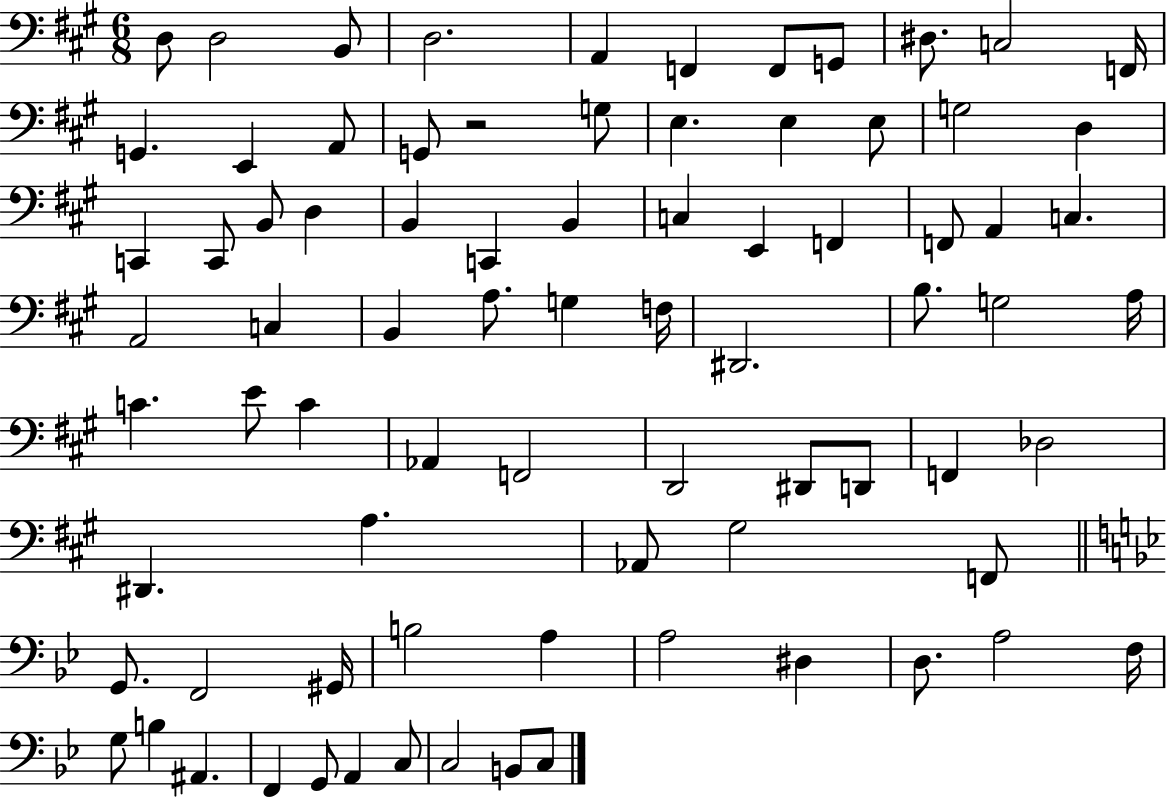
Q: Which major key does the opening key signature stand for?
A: A major